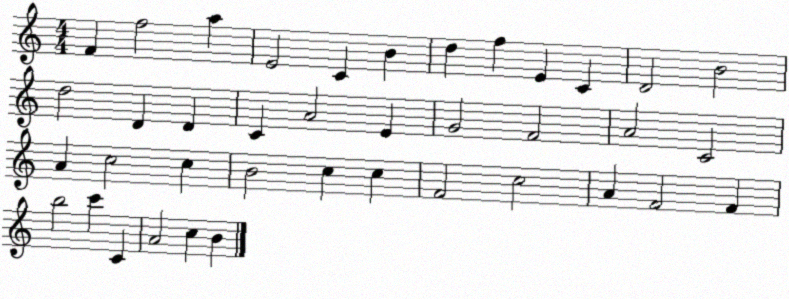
X:1
T:
M:4/4
L:1/8
K:C
F2 f4 a2 | E4 C2 B2 | d2 f2 E2 C2 | D4 B4 |
d4 D2 D2 | C2 A4 E2 | G4 F4 | A4 C4 |
A2 c4 c2 | B4 c2 c2 | F4 c4 | A2 F4 F2 |
b4 c'2 C2 | A4 c2 B2 |]